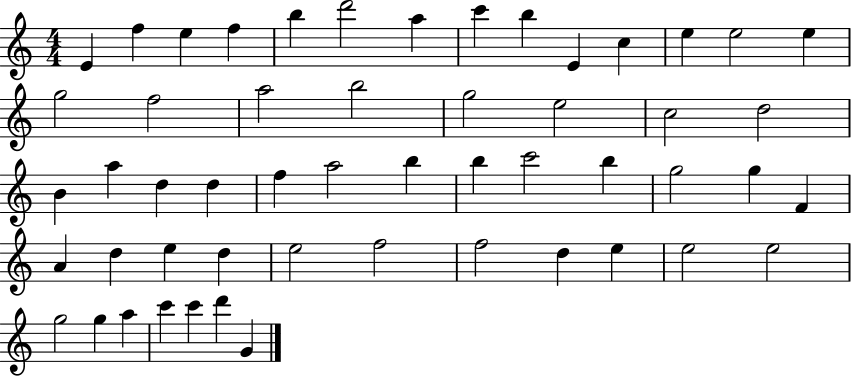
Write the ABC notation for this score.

X:1
T:
M:4/4
L:1/8
K:C
E2 f2 e2 f2 | b2 d'4 a2 | c'2 b2 E2 c2 | e2 e4 e2 |
g4 f4 | a4 b4 | g4 e4 | c4 d4 |
B2 a2 d2 d2 | f2 a4 b2 | b2 c'4 b2 | g4 g2 F2 |
A2 d2 e2 d2 | e4 f4 | f4 d2 e2 | e4 e4 |
g4 g2 a2 | c'2 c'2 d'2 G2 |]